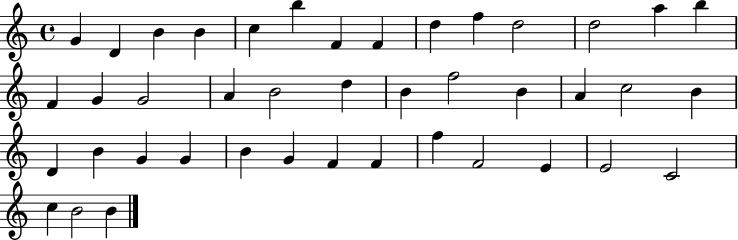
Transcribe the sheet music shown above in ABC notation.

X:1
T:
M:C
L:1/8
K:C
G2 D2 B2 B2 | c2 b2 F2 F2 | d2 f2 d4 | d4 a2 b2 |
F2 G2 G4 | A2 B4 d2 | B2 f4 B2 | A2 c4 B2 |
D2 B2 G2 G2 | B2 G2 F2 F2 | f2 F4 E2 | E4 C4 |
c2 B4 B2 |]